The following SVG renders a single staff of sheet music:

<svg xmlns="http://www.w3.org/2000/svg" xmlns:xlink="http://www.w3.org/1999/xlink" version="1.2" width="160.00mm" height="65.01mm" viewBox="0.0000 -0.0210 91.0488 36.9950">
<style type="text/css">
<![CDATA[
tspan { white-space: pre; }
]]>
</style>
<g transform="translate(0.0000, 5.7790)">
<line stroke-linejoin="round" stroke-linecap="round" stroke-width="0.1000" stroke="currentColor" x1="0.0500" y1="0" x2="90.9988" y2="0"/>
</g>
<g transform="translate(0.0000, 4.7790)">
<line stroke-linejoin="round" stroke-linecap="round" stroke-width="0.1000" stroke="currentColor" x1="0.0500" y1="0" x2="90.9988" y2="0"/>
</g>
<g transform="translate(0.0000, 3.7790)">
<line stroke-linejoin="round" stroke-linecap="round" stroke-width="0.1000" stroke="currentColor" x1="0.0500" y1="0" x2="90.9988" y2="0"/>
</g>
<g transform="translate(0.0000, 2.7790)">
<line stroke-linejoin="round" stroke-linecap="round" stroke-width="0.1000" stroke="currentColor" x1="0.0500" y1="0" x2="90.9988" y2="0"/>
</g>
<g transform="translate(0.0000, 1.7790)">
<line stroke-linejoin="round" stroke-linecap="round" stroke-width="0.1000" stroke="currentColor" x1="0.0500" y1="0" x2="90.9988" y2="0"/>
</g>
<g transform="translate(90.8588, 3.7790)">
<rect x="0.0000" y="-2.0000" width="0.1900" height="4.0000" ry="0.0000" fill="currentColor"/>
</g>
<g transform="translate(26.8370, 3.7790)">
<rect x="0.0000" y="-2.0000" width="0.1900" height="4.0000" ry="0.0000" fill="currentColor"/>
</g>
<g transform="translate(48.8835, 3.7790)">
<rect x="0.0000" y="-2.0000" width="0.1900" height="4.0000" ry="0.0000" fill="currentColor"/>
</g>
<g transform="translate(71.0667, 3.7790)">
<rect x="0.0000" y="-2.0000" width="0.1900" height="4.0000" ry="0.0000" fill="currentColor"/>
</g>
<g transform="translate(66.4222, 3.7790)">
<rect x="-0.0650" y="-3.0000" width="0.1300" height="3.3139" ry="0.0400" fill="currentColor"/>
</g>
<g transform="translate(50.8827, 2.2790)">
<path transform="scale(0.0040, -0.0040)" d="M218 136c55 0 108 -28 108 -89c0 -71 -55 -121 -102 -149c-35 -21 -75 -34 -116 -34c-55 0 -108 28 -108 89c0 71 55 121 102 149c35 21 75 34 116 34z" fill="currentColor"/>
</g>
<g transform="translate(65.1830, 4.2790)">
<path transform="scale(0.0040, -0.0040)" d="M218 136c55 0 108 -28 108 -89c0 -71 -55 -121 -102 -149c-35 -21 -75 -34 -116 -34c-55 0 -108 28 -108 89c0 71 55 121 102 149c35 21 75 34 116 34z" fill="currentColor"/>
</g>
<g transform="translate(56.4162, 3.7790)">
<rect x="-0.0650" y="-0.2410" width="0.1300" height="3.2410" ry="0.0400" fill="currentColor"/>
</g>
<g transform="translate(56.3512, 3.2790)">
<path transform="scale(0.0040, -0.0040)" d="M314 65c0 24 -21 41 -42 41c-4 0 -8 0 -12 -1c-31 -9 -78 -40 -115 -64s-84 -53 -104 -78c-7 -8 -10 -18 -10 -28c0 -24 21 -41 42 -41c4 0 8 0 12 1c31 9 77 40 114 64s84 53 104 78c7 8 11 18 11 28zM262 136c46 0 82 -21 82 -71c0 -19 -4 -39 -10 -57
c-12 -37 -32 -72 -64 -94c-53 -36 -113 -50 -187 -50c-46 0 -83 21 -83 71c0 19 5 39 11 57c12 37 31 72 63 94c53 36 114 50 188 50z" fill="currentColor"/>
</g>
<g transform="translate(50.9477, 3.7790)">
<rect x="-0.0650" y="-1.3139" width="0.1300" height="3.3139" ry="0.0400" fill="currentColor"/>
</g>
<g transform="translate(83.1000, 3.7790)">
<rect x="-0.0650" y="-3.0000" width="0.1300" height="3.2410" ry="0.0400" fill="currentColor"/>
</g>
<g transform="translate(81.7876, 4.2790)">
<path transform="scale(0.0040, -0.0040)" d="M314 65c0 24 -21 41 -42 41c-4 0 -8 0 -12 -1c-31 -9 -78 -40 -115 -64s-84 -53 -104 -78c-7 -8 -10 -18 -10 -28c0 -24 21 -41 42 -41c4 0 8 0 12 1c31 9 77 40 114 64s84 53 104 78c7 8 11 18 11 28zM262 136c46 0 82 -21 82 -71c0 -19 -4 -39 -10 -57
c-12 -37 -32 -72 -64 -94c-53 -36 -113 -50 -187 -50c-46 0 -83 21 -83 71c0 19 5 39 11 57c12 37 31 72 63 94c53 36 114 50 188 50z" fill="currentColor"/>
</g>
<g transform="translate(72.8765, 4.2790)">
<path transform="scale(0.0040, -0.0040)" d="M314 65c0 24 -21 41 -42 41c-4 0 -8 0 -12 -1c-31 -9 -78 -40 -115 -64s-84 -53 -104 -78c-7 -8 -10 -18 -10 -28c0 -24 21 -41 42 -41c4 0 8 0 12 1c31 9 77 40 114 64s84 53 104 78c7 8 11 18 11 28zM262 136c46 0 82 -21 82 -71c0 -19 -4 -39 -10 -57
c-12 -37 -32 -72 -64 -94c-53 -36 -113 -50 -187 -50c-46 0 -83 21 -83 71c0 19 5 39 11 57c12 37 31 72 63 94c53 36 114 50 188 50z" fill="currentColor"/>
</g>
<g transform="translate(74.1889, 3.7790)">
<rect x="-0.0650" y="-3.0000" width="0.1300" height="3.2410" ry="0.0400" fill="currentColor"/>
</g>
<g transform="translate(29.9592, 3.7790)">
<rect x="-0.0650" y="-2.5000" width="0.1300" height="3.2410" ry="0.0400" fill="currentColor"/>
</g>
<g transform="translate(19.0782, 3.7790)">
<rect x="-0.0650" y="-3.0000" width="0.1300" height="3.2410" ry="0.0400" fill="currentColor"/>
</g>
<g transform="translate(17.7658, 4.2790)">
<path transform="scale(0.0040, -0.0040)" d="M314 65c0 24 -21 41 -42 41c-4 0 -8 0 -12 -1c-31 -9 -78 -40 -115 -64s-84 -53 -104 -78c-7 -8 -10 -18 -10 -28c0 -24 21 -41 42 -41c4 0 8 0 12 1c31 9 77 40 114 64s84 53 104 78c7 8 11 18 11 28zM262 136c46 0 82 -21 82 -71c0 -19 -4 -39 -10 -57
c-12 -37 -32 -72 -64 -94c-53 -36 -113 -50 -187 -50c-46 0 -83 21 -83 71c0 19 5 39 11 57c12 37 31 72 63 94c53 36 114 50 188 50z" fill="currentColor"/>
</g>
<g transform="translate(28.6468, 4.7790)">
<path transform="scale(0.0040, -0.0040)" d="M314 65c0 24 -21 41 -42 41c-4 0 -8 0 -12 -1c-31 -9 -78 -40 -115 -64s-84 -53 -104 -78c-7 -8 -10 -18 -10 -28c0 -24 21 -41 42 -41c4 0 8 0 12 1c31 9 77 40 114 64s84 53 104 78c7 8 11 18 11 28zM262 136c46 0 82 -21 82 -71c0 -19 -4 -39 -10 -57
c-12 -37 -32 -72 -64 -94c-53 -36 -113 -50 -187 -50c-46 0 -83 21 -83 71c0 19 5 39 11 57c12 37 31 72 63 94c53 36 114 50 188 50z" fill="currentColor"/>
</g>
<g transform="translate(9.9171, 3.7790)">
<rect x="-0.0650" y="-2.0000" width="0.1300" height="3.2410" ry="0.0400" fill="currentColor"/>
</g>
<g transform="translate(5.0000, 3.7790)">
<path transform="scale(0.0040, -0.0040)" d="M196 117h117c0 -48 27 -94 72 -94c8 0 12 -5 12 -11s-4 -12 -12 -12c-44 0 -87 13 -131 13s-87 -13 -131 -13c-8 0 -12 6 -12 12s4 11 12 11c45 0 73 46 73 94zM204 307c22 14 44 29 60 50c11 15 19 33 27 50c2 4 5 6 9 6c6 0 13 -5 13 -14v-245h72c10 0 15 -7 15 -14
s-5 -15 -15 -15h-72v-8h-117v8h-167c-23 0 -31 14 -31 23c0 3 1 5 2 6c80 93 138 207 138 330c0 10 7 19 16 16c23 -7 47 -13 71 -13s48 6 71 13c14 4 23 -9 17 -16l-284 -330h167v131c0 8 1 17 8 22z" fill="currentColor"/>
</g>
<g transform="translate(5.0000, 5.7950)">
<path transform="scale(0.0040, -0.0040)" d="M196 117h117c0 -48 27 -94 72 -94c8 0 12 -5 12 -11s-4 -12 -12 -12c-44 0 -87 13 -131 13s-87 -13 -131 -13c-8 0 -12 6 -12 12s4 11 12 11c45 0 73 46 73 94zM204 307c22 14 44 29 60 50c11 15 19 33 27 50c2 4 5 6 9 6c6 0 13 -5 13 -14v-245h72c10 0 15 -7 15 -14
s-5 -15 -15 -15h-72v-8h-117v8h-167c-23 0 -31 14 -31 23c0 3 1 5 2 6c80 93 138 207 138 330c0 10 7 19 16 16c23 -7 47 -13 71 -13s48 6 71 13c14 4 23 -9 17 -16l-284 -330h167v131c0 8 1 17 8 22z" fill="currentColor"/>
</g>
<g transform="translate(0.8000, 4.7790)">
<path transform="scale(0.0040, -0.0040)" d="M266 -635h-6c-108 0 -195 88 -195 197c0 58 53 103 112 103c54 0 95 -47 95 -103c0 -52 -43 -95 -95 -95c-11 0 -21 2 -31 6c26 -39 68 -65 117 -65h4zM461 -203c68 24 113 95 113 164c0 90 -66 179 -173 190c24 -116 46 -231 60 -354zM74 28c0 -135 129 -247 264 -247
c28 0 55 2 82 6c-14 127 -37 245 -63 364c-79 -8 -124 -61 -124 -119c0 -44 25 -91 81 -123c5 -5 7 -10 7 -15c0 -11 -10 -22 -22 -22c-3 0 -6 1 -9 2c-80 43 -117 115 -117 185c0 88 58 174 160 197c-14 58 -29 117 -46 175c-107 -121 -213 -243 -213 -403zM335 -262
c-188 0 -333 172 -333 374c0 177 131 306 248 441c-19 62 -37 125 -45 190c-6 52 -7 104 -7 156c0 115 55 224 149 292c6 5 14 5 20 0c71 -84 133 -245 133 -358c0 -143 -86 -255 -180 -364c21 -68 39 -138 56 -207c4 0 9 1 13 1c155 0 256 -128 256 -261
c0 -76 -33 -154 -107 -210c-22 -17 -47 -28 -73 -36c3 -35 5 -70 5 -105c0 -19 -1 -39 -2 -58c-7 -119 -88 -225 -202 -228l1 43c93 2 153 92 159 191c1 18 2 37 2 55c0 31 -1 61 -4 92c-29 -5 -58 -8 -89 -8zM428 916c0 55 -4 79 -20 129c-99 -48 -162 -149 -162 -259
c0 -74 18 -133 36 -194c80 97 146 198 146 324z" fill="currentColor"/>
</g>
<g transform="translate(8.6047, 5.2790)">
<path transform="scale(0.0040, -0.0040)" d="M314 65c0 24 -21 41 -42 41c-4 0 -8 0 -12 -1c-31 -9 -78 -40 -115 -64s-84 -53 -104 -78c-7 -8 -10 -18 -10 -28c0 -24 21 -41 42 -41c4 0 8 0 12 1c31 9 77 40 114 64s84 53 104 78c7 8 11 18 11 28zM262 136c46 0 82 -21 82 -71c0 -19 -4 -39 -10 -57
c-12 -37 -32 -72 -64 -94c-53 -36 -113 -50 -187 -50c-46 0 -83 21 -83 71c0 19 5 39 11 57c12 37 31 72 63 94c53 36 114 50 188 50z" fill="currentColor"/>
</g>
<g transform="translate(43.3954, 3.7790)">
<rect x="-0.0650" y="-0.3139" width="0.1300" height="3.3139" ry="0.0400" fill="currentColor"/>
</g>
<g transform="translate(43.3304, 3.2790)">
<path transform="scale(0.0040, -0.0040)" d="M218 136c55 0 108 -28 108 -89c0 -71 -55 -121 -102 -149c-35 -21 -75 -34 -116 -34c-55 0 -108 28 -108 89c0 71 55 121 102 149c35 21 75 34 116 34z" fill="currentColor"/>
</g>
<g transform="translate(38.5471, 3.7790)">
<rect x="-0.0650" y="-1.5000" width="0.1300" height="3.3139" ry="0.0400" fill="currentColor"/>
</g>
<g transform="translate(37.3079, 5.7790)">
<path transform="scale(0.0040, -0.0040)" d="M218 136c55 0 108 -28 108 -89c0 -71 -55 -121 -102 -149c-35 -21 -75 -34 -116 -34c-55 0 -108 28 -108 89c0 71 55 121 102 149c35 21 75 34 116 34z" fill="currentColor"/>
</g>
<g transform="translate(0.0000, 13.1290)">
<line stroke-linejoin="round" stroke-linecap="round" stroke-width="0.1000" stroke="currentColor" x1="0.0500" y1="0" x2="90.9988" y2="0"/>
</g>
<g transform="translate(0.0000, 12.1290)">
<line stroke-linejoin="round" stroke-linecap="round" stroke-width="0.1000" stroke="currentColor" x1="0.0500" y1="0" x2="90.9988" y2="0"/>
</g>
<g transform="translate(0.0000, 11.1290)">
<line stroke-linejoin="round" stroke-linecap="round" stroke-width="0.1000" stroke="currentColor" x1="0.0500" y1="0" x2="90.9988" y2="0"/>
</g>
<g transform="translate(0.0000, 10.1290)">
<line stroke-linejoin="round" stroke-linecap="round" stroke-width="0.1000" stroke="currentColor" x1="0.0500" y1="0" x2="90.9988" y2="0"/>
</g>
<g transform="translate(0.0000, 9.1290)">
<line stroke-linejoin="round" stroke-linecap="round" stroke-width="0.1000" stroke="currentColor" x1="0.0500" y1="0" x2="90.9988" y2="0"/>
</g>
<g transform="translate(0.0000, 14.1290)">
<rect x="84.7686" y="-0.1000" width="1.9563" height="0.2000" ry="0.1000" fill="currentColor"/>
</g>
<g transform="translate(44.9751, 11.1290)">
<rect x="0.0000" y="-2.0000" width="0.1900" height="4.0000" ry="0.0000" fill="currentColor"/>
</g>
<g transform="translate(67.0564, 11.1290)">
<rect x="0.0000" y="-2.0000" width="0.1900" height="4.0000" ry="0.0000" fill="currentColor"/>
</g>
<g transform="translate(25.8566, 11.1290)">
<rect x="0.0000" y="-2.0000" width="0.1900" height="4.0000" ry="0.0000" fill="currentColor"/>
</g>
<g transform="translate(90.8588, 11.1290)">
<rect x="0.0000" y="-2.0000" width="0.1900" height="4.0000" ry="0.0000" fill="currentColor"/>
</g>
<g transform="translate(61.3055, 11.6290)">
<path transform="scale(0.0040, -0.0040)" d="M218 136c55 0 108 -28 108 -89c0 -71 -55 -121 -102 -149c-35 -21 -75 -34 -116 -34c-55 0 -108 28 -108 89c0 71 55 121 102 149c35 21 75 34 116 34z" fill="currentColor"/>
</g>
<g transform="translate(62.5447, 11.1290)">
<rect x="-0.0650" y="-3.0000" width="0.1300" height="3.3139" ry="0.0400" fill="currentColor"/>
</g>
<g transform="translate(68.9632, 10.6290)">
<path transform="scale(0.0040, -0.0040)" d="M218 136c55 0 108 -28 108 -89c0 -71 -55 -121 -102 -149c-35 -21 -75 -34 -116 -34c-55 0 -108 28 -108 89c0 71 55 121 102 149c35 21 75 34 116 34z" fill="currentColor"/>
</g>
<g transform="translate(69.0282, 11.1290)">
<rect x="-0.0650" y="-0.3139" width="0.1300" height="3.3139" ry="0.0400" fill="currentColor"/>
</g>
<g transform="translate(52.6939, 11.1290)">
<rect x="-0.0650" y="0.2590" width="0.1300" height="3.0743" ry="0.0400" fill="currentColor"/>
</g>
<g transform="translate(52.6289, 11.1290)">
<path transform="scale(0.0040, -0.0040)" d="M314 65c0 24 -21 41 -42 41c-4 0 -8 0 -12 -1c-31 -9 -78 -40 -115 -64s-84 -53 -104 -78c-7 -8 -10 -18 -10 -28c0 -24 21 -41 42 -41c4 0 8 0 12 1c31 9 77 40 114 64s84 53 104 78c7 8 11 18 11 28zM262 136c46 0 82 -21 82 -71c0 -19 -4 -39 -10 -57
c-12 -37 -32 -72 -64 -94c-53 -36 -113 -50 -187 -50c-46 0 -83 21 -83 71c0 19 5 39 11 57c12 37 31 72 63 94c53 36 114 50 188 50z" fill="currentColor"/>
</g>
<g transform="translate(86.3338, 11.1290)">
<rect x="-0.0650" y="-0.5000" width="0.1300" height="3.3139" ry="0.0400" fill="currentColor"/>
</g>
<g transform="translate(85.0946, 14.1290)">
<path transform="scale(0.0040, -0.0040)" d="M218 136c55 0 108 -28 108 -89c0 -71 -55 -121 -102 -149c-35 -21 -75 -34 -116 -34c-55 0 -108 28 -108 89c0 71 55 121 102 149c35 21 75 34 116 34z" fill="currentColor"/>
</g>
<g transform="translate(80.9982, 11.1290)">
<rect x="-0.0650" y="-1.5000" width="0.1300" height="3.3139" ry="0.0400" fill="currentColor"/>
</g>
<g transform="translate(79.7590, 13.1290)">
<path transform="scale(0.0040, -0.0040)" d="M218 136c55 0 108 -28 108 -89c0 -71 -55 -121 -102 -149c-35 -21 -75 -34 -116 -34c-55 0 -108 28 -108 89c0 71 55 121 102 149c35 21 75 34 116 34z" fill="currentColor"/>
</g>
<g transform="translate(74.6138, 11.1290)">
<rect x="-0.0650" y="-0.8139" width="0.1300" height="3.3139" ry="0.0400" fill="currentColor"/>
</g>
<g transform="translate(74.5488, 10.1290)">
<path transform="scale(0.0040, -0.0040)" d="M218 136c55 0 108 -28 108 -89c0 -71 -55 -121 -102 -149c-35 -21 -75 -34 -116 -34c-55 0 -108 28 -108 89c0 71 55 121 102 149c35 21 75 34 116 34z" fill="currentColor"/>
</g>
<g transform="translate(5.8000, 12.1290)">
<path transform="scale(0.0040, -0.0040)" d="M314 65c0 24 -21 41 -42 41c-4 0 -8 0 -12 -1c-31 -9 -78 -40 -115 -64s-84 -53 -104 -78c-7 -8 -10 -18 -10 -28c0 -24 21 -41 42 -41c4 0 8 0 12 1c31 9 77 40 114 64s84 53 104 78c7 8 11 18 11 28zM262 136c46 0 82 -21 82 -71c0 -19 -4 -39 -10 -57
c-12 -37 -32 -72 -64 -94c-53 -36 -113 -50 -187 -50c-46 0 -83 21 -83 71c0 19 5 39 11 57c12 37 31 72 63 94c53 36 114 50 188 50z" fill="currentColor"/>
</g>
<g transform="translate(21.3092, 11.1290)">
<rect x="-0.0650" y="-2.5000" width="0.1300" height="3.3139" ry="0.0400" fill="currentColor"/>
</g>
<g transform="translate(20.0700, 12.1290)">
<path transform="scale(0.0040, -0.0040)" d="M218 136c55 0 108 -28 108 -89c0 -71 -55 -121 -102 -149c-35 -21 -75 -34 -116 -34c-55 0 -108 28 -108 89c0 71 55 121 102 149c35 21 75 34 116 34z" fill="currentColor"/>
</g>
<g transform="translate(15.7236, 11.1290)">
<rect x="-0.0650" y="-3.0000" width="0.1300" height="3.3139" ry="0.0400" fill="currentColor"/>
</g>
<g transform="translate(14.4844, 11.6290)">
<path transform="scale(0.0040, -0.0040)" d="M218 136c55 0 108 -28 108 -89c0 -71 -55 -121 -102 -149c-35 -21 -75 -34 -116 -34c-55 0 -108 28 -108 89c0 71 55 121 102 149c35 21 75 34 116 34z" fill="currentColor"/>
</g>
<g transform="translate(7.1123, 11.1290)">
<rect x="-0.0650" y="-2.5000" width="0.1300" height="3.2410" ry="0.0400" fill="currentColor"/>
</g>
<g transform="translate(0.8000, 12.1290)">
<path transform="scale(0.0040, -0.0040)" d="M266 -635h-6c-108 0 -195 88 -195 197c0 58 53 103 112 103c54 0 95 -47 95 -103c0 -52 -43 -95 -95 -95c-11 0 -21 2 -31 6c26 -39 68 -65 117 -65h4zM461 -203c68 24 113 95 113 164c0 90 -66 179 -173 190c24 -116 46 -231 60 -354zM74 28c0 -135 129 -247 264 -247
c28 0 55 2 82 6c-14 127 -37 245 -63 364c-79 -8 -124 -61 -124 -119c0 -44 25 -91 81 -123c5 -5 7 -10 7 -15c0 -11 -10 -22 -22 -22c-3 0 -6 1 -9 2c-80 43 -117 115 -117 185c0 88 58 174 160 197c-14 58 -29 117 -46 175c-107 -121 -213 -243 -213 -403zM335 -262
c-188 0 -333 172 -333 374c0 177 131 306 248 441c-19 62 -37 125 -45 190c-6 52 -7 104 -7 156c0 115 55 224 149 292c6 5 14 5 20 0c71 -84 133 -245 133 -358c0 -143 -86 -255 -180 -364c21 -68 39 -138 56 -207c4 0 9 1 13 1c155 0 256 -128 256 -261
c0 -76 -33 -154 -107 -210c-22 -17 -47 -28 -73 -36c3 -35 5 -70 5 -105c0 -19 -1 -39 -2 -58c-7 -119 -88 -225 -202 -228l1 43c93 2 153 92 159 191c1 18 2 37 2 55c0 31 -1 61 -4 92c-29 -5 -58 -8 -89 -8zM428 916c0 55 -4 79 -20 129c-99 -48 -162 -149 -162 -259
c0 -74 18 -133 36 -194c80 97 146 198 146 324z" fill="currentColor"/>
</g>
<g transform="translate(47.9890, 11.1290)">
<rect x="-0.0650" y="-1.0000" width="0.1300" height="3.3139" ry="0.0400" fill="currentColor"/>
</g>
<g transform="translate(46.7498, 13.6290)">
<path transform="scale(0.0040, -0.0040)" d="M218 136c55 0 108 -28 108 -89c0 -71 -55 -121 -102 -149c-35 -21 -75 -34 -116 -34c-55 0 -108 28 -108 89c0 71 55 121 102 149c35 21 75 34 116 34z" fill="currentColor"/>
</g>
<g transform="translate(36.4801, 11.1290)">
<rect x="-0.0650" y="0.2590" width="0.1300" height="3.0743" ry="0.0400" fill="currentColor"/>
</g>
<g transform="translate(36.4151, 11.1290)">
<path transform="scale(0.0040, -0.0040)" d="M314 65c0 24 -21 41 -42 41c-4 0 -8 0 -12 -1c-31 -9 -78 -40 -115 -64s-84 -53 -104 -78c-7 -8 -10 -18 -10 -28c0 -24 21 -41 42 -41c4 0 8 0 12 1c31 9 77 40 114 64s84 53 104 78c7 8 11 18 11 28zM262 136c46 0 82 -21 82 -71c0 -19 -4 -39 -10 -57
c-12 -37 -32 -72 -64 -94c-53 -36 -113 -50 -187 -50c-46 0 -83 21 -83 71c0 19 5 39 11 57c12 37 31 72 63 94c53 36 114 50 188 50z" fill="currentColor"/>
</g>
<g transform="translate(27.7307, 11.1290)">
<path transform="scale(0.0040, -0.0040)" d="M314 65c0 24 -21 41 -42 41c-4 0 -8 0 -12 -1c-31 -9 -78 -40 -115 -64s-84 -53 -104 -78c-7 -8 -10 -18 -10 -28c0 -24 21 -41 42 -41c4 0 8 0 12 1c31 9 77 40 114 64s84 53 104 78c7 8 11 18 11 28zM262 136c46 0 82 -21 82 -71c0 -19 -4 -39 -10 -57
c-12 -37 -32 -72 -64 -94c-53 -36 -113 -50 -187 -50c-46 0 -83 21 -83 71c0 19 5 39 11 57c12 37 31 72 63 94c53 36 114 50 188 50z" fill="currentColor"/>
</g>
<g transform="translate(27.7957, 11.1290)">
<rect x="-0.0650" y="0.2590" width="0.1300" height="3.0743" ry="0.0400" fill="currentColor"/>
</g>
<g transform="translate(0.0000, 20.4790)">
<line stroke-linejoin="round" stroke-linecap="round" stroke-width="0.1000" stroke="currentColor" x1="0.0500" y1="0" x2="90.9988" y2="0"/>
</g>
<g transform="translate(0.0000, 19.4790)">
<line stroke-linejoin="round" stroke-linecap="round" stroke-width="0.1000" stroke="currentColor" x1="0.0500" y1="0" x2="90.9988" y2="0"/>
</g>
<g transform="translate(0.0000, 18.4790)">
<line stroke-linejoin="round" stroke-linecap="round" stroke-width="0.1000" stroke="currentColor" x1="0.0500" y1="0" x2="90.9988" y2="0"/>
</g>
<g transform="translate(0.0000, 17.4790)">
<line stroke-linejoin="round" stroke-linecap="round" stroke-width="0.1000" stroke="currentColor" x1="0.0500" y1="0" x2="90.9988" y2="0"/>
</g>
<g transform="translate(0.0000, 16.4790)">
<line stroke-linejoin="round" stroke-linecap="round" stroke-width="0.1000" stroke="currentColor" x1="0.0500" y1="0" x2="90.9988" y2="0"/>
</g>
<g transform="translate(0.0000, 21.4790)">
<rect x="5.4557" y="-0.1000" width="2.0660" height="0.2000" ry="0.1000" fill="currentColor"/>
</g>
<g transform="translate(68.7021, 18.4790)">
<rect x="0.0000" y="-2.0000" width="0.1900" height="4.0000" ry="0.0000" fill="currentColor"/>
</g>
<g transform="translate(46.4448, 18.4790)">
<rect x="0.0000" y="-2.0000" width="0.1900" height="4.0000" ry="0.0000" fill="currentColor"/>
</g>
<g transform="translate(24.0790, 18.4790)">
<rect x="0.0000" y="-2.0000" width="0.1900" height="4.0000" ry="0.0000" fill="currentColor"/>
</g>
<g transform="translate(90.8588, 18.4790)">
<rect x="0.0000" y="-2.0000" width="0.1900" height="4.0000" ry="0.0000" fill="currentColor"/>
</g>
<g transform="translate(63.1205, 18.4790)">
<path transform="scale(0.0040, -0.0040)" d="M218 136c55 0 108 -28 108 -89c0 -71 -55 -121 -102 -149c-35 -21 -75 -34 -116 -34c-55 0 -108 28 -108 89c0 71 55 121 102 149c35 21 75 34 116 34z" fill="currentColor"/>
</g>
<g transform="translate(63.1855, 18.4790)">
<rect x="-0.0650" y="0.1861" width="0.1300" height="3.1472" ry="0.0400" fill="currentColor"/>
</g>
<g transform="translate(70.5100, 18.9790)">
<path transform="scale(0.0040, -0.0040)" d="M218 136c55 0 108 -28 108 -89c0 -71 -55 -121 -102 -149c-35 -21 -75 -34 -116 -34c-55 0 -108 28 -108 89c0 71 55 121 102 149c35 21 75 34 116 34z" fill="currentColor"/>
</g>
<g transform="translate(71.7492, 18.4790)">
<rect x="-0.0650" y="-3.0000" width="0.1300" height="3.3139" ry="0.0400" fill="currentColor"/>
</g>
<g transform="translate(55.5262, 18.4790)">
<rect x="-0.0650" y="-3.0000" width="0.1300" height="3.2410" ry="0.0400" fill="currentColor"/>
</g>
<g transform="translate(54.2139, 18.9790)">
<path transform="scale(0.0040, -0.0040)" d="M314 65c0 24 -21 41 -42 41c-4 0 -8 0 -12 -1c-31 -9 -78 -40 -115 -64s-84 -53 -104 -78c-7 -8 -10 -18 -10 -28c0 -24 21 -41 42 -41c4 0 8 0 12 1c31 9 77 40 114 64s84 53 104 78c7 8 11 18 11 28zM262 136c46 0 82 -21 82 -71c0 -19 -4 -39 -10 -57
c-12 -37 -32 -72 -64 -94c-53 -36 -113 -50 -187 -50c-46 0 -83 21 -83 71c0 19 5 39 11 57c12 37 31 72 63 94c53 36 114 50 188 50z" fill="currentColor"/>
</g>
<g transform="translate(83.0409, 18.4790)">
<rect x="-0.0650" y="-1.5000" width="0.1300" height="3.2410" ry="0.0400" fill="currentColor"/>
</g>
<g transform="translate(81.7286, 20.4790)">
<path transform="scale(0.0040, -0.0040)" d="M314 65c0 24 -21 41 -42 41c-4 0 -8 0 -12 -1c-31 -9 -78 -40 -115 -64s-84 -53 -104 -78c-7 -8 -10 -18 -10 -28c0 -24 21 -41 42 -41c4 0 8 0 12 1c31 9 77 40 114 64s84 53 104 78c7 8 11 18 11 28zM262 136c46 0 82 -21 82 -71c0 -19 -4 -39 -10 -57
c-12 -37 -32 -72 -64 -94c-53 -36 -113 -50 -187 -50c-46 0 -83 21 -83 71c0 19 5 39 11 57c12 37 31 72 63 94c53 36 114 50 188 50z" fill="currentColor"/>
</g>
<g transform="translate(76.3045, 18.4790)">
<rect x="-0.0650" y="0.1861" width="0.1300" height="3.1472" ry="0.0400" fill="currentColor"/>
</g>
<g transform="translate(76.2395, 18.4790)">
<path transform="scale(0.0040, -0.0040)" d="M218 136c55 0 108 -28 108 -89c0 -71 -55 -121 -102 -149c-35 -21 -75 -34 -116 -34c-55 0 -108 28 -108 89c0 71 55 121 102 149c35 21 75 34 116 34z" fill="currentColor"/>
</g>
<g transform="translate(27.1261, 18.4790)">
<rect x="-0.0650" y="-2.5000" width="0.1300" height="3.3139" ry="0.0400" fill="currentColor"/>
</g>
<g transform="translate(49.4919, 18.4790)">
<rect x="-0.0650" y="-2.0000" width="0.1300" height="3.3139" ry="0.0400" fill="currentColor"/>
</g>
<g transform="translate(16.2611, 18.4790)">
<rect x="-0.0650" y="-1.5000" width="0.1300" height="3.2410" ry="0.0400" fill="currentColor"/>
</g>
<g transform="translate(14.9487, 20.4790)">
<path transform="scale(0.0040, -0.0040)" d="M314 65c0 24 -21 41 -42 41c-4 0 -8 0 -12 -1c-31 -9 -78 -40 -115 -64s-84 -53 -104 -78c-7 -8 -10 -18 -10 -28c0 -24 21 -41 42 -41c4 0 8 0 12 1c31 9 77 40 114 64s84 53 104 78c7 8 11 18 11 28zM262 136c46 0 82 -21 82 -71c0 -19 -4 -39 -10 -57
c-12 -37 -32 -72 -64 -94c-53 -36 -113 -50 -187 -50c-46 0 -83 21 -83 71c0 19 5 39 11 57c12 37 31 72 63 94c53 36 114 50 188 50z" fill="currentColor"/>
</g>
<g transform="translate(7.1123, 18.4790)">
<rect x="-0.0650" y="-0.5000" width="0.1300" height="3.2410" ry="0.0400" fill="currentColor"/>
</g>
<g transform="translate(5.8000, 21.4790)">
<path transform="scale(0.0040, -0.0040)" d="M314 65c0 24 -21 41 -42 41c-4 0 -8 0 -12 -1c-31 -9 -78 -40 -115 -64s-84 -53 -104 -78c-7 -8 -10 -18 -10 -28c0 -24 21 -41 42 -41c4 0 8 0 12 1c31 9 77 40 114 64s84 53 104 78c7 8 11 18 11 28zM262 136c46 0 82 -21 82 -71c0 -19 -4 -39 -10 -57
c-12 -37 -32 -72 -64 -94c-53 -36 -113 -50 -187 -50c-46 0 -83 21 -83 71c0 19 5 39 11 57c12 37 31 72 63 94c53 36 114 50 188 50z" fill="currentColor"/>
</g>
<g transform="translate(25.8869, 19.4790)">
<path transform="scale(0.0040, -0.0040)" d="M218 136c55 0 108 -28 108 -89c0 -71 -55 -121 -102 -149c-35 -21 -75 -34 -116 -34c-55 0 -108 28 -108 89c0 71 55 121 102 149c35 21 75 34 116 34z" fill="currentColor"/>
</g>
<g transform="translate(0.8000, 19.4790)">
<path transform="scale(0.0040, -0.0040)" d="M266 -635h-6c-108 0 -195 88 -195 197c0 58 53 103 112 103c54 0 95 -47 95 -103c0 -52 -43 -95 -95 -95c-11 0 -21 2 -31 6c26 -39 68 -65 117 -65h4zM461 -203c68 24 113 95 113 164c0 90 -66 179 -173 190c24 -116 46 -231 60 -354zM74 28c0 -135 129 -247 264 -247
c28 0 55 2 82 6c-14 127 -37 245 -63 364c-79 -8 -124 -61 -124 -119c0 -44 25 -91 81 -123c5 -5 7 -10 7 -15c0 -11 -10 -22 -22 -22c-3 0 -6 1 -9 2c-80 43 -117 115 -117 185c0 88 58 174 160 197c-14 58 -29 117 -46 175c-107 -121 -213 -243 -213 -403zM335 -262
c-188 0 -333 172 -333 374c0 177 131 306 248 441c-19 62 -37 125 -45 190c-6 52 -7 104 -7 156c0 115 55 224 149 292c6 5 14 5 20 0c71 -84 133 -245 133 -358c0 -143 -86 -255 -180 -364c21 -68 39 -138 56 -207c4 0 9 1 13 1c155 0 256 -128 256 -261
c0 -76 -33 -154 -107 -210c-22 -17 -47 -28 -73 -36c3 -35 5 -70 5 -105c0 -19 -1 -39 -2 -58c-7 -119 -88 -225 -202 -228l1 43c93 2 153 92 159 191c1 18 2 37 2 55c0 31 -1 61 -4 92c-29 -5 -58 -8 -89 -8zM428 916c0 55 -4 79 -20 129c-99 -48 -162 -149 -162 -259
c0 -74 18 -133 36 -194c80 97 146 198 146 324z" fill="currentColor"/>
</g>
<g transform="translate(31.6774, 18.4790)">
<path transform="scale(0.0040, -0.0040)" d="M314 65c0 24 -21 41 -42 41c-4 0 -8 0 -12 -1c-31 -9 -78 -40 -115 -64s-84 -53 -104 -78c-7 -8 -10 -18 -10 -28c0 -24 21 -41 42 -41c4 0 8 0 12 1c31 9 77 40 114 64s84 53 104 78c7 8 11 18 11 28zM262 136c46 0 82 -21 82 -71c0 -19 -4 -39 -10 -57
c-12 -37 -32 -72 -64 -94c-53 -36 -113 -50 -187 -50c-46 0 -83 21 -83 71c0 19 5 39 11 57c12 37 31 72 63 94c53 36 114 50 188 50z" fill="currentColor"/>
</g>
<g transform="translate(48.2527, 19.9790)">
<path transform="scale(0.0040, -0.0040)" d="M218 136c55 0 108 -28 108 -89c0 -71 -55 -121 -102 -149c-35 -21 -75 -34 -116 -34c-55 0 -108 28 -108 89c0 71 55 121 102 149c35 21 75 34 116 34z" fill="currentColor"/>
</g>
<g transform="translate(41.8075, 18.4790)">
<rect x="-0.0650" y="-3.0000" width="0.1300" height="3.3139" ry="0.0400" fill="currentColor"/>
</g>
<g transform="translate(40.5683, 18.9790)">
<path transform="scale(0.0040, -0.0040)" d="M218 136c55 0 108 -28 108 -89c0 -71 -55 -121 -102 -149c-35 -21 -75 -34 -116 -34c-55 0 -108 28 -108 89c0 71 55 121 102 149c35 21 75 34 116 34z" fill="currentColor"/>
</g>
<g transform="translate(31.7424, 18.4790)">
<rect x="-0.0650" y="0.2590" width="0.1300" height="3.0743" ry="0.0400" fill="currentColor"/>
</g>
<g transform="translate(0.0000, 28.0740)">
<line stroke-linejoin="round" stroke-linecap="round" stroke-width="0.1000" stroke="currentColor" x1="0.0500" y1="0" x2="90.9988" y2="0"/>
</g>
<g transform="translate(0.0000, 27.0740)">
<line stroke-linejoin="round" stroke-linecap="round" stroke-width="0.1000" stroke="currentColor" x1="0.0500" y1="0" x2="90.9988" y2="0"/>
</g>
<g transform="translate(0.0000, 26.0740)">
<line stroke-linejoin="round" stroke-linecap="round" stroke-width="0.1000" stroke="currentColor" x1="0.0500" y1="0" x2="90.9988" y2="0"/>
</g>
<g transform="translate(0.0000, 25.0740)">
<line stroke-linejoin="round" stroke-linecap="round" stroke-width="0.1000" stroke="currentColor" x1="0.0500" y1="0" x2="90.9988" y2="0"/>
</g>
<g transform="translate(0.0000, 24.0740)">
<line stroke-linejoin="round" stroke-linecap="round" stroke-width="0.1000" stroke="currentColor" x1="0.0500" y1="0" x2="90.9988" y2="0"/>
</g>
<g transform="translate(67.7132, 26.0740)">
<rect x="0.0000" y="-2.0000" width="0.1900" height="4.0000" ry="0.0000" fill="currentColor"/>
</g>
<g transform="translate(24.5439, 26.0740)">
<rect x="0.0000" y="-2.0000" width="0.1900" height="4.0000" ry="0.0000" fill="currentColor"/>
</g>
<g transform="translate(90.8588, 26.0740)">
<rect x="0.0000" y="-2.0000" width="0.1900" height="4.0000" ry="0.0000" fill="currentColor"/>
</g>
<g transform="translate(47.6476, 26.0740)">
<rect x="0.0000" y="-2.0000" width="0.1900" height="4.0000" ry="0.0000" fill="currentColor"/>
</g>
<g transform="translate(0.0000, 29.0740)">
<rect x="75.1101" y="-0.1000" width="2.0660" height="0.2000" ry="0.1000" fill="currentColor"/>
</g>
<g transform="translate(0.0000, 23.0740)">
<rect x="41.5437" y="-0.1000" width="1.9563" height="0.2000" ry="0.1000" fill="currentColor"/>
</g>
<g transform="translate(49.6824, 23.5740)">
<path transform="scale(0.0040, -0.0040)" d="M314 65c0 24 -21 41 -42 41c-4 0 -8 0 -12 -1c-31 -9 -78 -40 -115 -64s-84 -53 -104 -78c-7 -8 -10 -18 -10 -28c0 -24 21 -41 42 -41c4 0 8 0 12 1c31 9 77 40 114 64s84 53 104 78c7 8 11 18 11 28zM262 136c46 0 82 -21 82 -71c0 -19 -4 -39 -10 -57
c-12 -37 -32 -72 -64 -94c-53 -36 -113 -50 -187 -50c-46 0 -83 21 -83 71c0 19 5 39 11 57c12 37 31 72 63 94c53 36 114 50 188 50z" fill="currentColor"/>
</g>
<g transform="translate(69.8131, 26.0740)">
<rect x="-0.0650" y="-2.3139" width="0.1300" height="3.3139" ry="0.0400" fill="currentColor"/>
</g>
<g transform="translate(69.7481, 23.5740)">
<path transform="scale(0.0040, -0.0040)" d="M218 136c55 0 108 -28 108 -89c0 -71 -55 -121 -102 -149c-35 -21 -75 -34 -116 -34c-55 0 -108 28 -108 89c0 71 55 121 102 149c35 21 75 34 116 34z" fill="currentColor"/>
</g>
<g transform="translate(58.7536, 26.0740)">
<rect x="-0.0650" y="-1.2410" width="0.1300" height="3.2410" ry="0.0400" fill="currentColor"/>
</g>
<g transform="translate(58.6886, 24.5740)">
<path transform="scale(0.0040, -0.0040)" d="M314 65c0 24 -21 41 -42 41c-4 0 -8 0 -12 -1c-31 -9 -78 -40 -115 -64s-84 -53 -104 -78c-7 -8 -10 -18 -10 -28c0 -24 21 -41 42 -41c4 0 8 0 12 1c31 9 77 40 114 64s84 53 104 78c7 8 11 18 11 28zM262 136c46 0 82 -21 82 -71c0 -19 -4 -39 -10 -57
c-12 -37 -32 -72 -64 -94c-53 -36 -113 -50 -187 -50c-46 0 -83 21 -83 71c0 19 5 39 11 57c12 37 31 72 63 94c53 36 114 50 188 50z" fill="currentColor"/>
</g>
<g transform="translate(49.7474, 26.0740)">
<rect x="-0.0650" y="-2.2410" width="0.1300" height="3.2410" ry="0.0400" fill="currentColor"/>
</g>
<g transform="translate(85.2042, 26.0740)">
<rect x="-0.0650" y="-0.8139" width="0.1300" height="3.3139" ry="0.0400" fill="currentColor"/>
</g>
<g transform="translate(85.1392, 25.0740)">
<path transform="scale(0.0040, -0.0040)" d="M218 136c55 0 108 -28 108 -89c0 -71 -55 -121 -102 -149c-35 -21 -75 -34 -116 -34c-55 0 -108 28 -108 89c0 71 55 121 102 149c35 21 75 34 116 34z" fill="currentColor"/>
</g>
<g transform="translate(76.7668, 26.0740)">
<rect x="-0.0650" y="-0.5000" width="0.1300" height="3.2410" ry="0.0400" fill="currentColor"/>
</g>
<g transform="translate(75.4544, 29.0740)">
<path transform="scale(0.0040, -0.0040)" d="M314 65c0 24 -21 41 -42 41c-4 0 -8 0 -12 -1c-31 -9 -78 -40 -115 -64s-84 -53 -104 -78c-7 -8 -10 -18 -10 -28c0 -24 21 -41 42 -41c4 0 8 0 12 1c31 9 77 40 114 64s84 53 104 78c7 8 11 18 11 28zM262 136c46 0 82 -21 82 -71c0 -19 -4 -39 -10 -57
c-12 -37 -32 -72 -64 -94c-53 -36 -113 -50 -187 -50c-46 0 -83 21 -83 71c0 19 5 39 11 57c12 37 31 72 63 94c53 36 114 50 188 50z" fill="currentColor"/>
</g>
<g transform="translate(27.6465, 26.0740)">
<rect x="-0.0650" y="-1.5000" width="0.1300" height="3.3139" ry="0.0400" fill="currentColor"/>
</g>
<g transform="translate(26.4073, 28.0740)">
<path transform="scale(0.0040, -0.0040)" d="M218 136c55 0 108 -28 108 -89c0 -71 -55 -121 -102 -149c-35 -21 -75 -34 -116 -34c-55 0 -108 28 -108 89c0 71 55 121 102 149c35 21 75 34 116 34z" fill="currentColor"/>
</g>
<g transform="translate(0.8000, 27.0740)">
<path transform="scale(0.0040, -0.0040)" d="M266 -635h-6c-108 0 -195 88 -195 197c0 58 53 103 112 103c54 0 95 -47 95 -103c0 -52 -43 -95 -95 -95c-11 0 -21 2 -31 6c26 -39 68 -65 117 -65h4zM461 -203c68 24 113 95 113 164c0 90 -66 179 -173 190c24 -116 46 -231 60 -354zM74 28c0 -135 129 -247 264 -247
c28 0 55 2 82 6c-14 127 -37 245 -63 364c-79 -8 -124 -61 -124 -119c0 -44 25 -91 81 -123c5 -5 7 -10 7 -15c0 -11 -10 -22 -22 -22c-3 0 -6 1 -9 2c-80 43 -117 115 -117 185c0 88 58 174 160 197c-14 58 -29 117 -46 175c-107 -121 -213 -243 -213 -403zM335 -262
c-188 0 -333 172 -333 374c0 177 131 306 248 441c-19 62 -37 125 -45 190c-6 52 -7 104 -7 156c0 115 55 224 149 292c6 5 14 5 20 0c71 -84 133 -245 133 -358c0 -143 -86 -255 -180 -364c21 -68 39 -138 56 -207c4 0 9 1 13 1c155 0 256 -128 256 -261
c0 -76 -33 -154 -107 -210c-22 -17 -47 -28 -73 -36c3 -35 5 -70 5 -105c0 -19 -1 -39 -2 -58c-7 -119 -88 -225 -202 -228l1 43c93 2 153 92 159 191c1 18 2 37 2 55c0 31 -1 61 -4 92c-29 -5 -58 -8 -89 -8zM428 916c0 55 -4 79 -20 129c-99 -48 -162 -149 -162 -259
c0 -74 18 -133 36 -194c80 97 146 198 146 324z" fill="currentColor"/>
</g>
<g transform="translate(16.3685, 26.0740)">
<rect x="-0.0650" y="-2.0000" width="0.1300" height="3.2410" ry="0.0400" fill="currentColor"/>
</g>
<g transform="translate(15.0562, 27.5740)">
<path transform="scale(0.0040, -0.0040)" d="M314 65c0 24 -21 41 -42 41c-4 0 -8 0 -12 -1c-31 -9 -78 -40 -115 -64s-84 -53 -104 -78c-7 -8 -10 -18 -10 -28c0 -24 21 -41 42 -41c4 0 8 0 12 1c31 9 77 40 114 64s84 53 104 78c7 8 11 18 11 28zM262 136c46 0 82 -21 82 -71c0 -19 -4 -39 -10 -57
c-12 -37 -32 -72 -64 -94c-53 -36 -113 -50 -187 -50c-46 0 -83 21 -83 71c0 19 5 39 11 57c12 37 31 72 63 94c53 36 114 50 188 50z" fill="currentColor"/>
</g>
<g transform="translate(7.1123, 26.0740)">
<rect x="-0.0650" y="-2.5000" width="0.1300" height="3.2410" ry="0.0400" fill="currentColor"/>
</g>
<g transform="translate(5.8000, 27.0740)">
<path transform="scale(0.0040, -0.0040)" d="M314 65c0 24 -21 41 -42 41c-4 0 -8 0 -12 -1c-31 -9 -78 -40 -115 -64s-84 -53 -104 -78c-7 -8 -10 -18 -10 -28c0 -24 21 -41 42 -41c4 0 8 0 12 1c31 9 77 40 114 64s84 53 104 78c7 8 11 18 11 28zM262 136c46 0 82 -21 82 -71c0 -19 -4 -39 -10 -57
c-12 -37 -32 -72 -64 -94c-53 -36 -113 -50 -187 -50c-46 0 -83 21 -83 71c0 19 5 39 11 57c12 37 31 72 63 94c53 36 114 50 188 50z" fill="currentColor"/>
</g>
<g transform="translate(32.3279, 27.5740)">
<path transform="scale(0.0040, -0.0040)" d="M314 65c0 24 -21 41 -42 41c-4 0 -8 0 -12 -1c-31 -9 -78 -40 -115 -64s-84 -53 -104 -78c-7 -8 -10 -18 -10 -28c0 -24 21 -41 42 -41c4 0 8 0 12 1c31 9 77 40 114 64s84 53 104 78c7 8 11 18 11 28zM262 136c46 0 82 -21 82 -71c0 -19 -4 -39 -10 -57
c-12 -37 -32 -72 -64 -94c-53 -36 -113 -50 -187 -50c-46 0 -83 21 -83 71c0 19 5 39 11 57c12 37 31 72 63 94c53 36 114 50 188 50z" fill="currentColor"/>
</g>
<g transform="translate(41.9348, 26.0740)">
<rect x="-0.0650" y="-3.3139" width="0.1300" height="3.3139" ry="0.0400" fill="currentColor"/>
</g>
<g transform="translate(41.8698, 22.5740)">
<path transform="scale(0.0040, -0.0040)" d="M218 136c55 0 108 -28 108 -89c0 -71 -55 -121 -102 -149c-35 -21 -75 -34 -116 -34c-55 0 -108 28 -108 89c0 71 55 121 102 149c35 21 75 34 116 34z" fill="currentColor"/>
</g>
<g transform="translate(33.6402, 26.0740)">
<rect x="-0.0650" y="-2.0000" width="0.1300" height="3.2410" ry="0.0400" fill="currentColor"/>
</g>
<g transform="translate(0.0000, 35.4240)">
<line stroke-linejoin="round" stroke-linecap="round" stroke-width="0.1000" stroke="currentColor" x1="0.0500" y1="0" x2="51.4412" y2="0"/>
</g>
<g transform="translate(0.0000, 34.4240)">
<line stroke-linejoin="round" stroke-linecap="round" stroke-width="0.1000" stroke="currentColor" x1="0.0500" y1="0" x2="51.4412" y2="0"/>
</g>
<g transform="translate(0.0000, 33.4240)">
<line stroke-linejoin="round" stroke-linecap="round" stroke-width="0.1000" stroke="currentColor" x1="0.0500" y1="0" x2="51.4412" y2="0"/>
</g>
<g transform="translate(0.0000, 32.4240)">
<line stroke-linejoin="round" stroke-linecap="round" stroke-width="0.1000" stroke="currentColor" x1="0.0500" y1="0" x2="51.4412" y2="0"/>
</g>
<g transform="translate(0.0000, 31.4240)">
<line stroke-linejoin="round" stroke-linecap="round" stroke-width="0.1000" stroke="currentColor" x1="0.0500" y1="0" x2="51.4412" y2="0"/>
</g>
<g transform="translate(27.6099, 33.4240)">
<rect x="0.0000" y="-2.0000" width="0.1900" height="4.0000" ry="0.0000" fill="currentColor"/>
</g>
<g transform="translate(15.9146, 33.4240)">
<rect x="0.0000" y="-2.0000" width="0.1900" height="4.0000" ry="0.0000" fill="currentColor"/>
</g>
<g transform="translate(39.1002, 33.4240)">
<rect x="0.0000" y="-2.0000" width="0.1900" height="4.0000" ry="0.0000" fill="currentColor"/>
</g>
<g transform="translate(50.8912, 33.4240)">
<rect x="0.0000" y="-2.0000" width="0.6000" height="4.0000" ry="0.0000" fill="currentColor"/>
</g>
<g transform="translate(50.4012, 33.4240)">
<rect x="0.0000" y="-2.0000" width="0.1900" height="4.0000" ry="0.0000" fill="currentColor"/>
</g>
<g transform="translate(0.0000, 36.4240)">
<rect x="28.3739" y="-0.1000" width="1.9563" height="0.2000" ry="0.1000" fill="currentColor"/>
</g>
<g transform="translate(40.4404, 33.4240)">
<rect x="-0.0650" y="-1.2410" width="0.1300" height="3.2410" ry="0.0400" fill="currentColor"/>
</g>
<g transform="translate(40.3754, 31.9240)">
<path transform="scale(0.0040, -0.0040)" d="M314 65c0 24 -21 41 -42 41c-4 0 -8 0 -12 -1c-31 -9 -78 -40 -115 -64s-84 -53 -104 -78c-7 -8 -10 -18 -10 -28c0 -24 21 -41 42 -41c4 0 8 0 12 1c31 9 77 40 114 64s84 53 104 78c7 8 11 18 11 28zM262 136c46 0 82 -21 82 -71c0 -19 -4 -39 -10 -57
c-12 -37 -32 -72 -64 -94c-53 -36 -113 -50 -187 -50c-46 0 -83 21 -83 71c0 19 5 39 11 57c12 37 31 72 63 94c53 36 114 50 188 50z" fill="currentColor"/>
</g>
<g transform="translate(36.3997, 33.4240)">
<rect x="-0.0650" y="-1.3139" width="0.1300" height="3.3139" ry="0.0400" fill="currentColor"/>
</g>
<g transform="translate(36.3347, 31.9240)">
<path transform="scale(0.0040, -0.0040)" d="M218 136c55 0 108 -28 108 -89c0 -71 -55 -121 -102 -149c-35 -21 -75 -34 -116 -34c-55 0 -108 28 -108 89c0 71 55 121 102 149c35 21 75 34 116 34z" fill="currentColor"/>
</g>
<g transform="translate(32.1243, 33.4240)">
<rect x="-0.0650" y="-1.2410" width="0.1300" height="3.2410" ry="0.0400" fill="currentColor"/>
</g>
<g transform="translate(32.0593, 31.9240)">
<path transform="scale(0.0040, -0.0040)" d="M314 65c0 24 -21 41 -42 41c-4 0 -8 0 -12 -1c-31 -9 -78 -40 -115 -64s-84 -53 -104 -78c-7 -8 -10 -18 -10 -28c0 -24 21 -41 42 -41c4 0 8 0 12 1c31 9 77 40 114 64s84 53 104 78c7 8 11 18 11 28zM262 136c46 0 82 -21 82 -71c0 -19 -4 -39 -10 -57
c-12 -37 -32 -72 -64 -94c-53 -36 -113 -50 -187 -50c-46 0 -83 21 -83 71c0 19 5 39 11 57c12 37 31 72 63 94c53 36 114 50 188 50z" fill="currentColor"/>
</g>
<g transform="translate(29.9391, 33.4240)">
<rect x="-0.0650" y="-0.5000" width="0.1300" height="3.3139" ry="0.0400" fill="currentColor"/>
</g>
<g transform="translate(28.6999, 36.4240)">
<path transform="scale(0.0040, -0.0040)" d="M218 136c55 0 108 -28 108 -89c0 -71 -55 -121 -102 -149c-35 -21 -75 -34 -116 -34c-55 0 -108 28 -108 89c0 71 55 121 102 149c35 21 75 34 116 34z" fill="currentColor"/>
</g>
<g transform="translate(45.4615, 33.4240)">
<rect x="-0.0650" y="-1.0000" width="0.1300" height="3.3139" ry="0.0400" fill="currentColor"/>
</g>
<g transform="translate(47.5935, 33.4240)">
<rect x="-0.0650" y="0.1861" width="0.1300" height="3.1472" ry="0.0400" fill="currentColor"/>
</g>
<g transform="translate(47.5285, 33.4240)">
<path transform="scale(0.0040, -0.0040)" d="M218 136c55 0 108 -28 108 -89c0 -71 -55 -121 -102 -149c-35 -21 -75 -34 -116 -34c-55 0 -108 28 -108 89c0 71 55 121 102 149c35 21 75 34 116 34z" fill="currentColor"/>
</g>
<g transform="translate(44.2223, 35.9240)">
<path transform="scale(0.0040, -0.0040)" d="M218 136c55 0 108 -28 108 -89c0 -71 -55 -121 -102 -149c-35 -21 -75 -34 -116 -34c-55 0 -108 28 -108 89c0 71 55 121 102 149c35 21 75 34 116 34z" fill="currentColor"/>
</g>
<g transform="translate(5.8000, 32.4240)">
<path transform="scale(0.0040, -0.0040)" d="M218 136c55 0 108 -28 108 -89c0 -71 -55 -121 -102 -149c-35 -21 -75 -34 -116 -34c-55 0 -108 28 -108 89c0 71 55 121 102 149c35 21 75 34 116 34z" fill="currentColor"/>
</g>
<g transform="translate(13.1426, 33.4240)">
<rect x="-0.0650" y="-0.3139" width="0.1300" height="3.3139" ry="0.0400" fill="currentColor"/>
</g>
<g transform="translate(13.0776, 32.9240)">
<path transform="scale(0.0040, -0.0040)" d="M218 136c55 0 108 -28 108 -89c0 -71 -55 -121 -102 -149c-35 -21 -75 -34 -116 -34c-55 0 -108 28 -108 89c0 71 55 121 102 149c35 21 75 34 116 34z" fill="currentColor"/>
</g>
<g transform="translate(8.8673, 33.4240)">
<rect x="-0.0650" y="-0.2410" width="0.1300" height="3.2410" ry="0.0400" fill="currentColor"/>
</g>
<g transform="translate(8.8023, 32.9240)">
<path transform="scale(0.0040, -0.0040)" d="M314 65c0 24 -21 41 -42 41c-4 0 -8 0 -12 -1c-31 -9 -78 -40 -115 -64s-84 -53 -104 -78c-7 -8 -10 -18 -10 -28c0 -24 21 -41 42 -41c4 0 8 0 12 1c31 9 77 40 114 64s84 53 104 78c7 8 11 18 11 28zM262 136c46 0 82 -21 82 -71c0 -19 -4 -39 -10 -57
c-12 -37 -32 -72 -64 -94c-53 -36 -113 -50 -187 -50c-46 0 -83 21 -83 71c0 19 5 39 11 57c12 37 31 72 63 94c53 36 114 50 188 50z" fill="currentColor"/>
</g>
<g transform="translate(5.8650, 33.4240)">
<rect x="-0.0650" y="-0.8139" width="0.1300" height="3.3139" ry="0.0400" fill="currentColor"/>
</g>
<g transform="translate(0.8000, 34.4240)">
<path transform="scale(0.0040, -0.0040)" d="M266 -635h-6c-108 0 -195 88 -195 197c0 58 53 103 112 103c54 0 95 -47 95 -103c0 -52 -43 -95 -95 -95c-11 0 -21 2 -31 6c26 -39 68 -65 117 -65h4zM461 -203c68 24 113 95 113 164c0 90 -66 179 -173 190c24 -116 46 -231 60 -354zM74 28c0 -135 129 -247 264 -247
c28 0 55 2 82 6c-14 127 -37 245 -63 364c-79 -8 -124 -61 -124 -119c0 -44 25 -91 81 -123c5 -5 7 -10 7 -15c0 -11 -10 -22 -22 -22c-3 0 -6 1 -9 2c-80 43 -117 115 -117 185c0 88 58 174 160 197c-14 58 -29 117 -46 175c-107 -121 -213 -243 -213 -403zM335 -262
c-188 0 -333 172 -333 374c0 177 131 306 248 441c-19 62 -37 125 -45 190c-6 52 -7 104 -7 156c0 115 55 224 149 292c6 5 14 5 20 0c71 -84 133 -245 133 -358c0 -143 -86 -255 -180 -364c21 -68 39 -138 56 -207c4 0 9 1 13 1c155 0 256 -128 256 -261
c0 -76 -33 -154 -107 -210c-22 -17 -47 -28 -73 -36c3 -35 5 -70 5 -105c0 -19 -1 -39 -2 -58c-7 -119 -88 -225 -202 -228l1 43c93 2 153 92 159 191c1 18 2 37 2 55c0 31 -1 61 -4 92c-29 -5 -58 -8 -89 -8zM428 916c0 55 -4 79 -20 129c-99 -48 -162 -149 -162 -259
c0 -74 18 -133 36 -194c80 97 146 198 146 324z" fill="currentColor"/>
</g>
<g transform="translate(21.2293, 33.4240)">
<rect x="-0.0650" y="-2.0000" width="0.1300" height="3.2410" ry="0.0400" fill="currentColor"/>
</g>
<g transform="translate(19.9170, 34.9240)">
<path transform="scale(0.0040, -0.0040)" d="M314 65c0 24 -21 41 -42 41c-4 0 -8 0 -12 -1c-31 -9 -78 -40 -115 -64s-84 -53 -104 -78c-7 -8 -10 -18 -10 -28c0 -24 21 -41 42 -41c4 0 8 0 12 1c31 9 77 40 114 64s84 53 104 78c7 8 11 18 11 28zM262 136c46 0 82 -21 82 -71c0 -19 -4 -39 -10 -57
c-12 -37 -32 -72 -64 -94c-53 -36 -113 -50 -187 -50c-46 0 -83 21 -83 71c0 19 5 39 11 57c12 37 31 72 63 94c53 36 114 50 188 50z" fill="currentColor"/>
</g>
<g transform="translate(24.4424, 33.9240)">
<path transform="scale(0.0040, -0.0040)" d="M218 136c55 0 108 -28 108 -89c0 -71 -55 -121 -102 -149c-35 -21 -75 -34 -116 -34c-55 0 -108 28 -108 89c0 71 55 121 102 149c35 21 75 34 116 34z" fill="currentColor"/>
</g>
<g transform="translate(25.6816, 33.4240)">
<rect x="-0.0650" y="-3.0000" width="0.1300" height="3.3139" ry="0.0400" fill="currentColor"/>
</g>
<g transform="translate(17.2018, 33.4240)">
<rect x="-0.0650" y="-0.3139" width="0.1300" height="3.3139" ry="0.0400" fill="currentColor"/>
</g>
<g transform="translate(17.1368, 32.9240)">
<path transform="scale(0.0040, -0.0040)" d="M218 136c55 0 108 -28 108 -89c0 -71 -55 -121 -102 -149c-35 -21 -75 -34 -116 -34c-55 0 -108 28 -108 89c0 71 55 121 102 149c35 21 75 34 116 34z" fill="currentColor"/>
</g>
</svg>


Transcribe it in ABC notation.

X:1
T:
M:4/4
L:1/8
K:C
F4 A4 | G4 E2 c2 | e2 c4 A2 | A4 A4 |
G4 A2 G2 | B4 B4 | D2 B4 A2 | c2 d2 E2 C2 |
C4 E4 | G2 B4 A2 | F2 A4 B2 | A2 B2 E4 |
G4 F4 | E2 F4 b2 | g4 e4 | g2 C4 d2 |
d2 c4 c2 | c2 F4 A2 | C2 e4 e2 | e4 D2 B2 |]